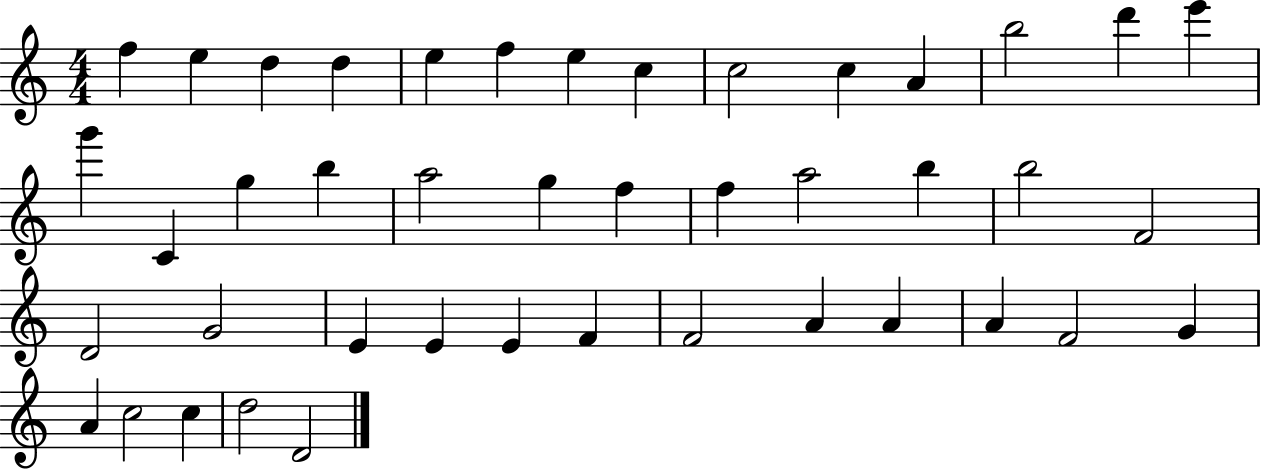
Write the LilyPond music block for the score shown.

{
  \clef treble
  \numericTimeSignature
  \time 4/4
  \key c \major
  f''4 e''4 d''4 d''4 | e''4 f''4 e''4 c''4 | c''2 c''4 a'4 | b''2 d'''4 e'''4 | \break g'''4 c'4 g''4 b''4 | a''2 g''4 f''4 | f''4 a''2 b''4 | b''2 f'2 | \break d'2 g'2 | e'4 e'4 e'4 f'4 | f'2 a'4 a'4 | a'4 f'2 g'4 | \break a'4 c''2 c''4 | d''2 d'2 | \bar "|."
}